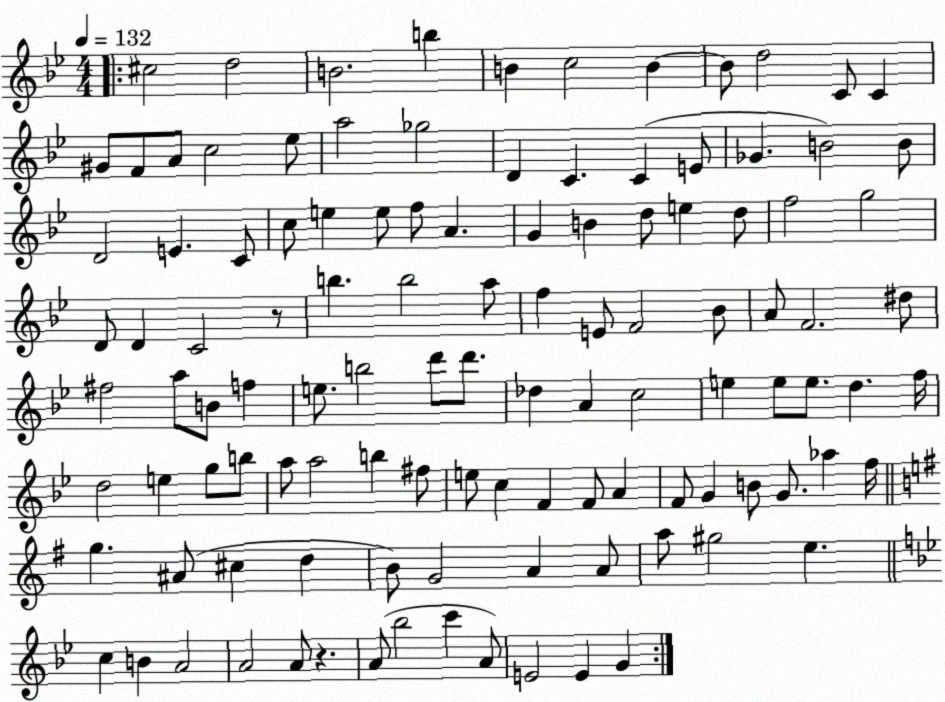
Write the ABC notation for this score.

X:1
T:
M:4/4
L:1/8
Q:1/4=132
K:Bb
|: ^c4 d4 | =B6 =b2 | =B2 c4 =B2- | =B d4 C C2 |
^G F A c4 e | a4 _g4 | D2 C3 (C2 =E | _G3 =B4) =B |
D4 =E3 C | c =e2 =e f A3 | G2 =B2 d =e2 d | f4 g4 |
D D2 C4 z | =b3 =b4 a | f2 =E F4 B | A F6 ^d |
^f4 a =B =f2 | =e3/2 =b4 d' d'3/2 | _d2 A2 c4 | =e2 =e =e3/2 d3 f/2 |
d4 =e2 g =b | a a4 =b2 ^f | =e c2 F2 F A2 | F G2 =B G3/2 _a2 f/2 ||
K:G
g3 (^A ^c2 d2 | B) G4 A2 A | a ^g4 e3 ||
K:Bb
c2 =B2 A4 | A4 A z3 | (A b4 c'2 A) | =E4 =E2 G2 :|